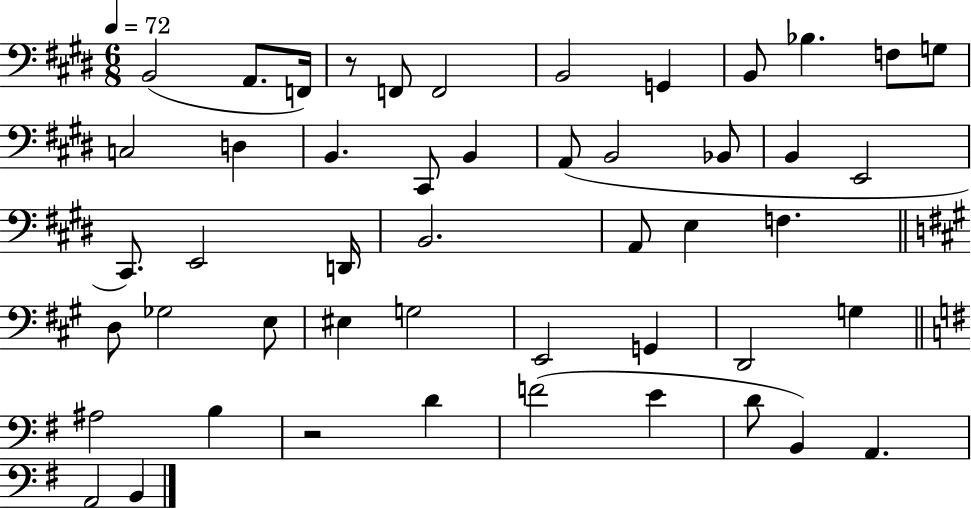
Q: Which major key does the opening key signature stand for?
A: E major